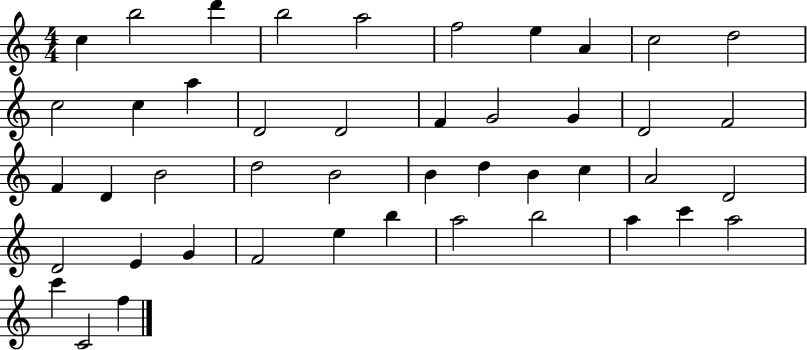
X:1
T:
M:4/4
L:1/8
K:C
c2 b4 d'2 | b4 a4 | f4 e2 A2 | c4 d4 |
c4 c2 a2 | D4 D4 | F2 G4 G2 | D4 F4 |
F2 D2 B4 | d4 B4 | B2 d2 B2 c2 | A4 D4 |
D4 E2 G2 | F4 e2 b2 | a4 b4 | a2 c'2 a4 |
c'2 C4 f2 |]